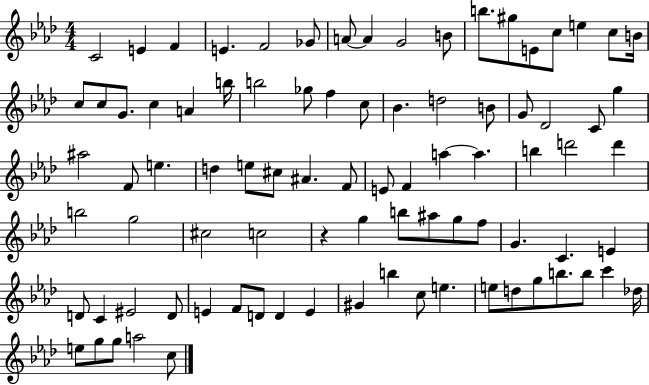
{
  \clef treble
  \numericTimeSignature
  \time 4/4
  \key aes \major
  c'2 e'4 f'4 | e'4. f'2 ges'8 | a'8~ a'4 g'2 b'8 | b''8. gis''8 e'8 c''8 e''4 c''8 b'16 | \break c''8 c''8 g'8. c''4 a'4 b''16 | b''2 ges''8 f''4 c''8 | bes'4. d''2 b'8 | g'8 des'2 c'8 g''4 | \break ais''2 f'8 e''4. | d''4 e''8 cis''8 ais'4. f'8 | e'8 f'4 a''4~ a''4. | b''4 d'''2 d'''4 | \break b''2 g''2 | cis''2 c''2 | r4 g''4 b''8 ais''8 g''8 f''8 | g'4. c'4. e'4 | \break d'8 c'4 eis'2 d'8 | e'4 f'8 d'8 d'4 e'4 | gis'4 b''4 c''8 e''4. | e''8 d''8 g''8 b''8. b''8 c'''4 des''16 | \break e''8 g''8 g''8 a''2 c''8 | \bar "|."
}